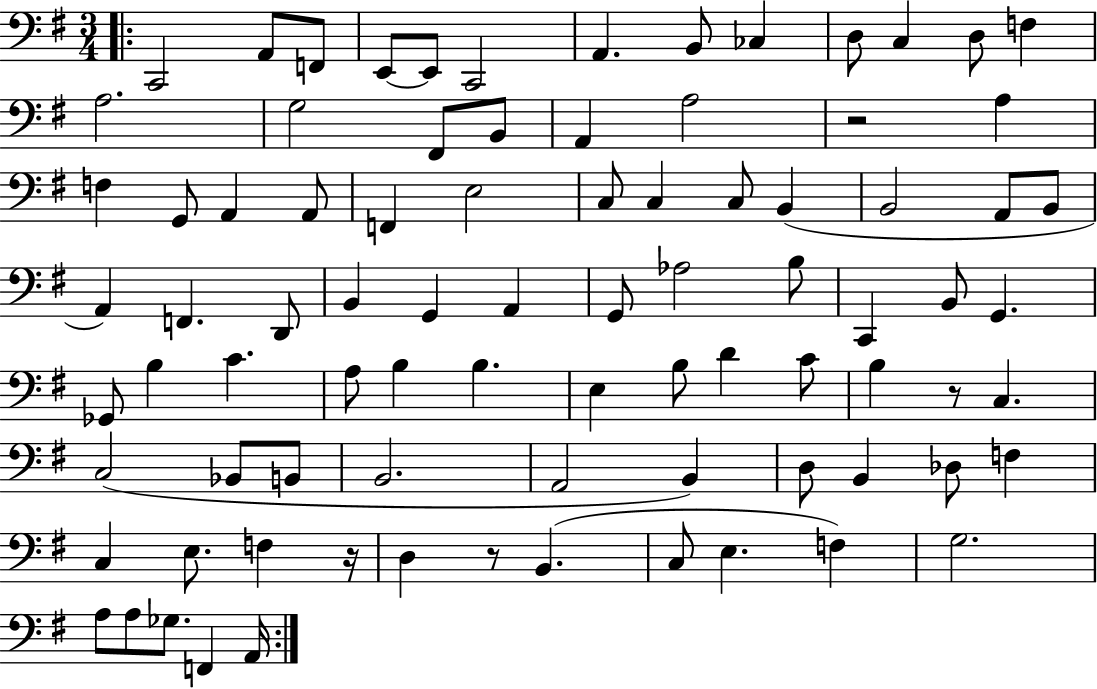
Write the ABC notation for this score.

X:1
T:
M:3/4
L:1/8
K:G clef=bass
|: C,,4 A,, =F,, | E,,- E,, C,,4 | A,,3 B,, _C,2 | D, C,2 D, =F,2 |
A,6 | G,4 F,, B,, | A,,2 A,4 | z4 A,2 |
=F,2 G,, A,,2 A,, | =F,,2 E,4 | C, C,2 C, (B,,2 | B,,4 A,, B,, |
A,,2) =F,,3 D,, | B,,2 G,,2 A,,2 | G,, _A,4 B, | C,,2 B,, G,,3 |
_G,, B,2 C3 | A, B,2 B,3 | E,2 B, D2 C | B,2 z C,3 |
(C,4 _B,, =B,, | B,,6 | A,,4 B,,2) | D, B,,2 _D, =F,2 |
C,2 E,3/2 =F,2 z/2 | D,2 z (B,,3 | C, E,3 =F,2) | G,6 |
A, A, _G,3/2 =F,,2 A,,/2 :|